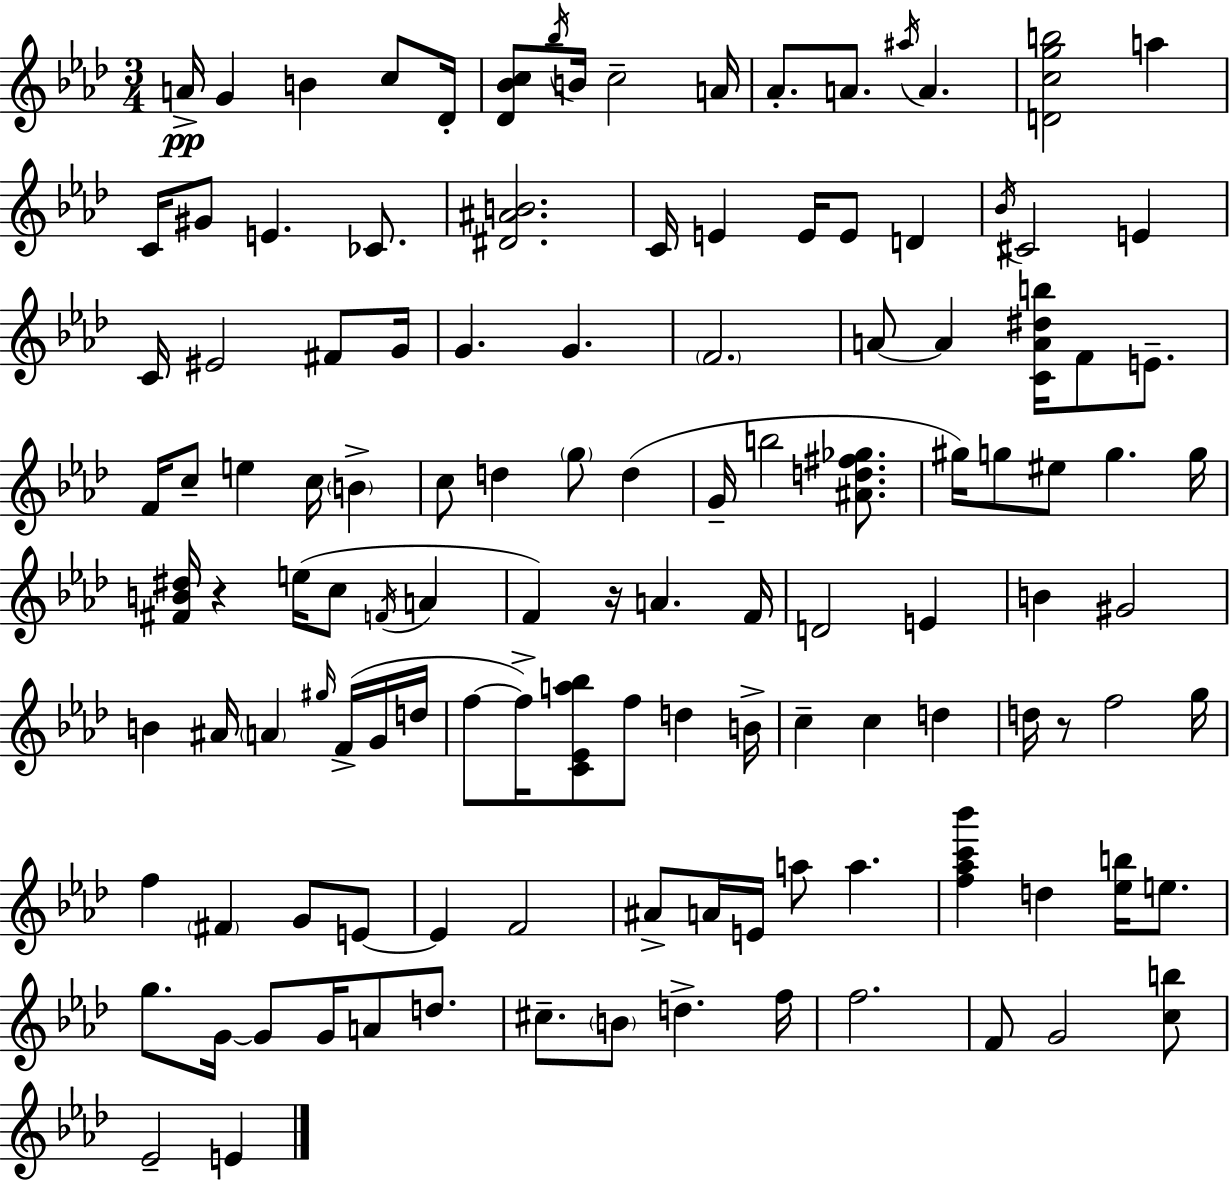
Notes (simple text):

A4/s G4/q B4/q C5/e Db4/s [Db4,Bb4,C5]/e {Bb5/s} B4/s C5/h A4/s Ab4/e. A4/e. {A#5/s} A4/q. [D4,C5,G5,B5]/h A5/q C4/s G#4/e E4/q. Cb4/e. [D#4,A#4,B4]/h. C4/s E4/q E4/s E4/e D4/q {Bb4/s} C#4/h E4/q C4/s E#4/h F#4/e G4/s G4/q. G4/q. F4/h. A4/e A4/q [C4,A4,D#5,B5]/s F4/e E4/e. F4/s C5/e E5/q C5/s B4/q C5/e D5/q G5/e D5/q G4/s B5/h [A#4,D5,F#5,Gb5]/e. G#5/s G5/e E#5/e G5/q. G5/s [F#4,B4,D#5]/s R/q E5/s C5/e {F4/s} A4/q F4/q R/s A4/q. F4/s D4/h E4/q B4/q G#4/h B4/q A#4/s A4/q {G#5/s} F4/s G4/s D5/s F5/e F5/s [C4,Eb4,A5,Bb5]/e F5/e D5/q B4/s C5/q C5/q D5/q D5/s R/e F5/h G5/s F5/q F#4/q G4/e E4/e E4/q F4/h A#4/e A4/s E4/s A5/e A5/q. [F5,Ab5,C6,Bb6]/q D5/q [Eb5,B5]/s E5/e. G5/e. G4/s G4/e G4/s A4/e D5/e. C#5/e. B4/e D5/q. F5/s F5/h. F4/e G4/h [C5,B5]/e Eb4/h E4/q